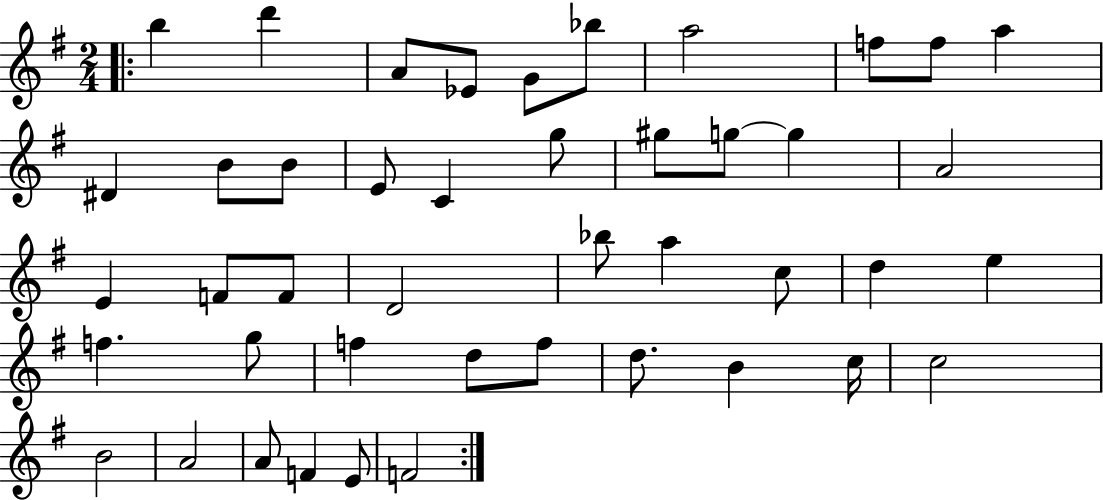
B5/q D6/q A4/e Eb4/e G4/e Bb5/e A5/h F5/e F5/e A5/q D#4/q B4/e B4/e E4/e C4/q G5/e G#5/e G5/e G5/q A4/h E4/q F4/e F4/e D4/h Bb5/e A5/q C5/e D5/q E5/q F5/q. G5/e F5/q D5/e F5/e D5/e. B4/q C5/s C5/h B4/h A4/h A4/e F4/q E4/e F4/h